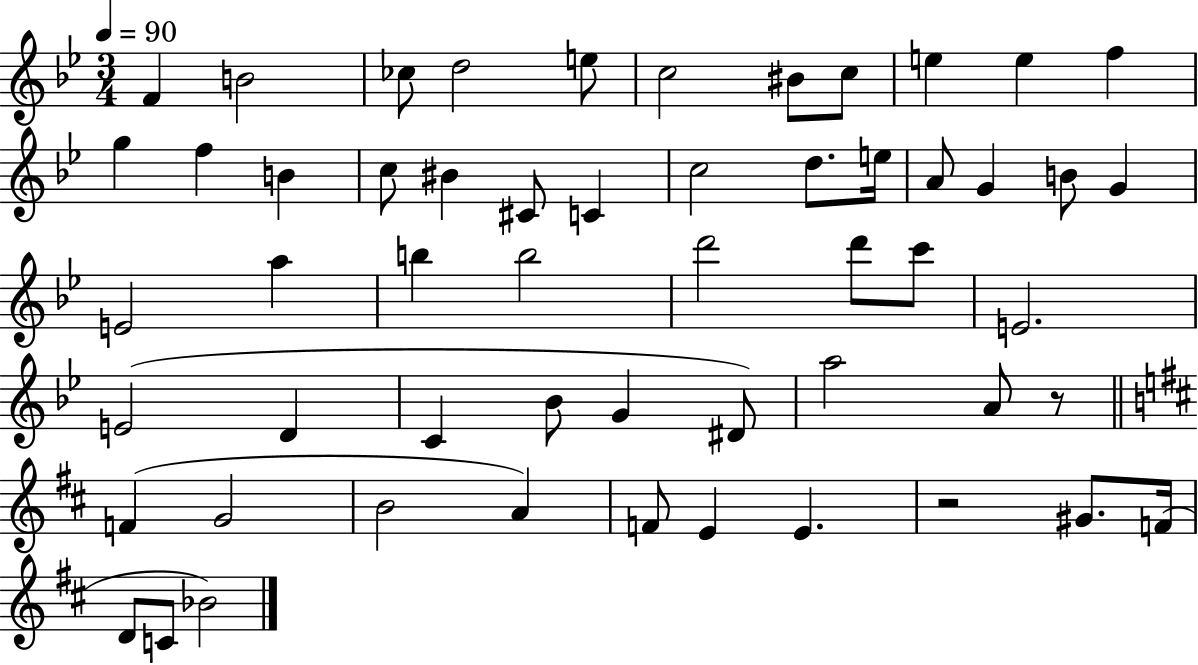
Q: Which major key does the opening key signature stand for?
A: Bb major